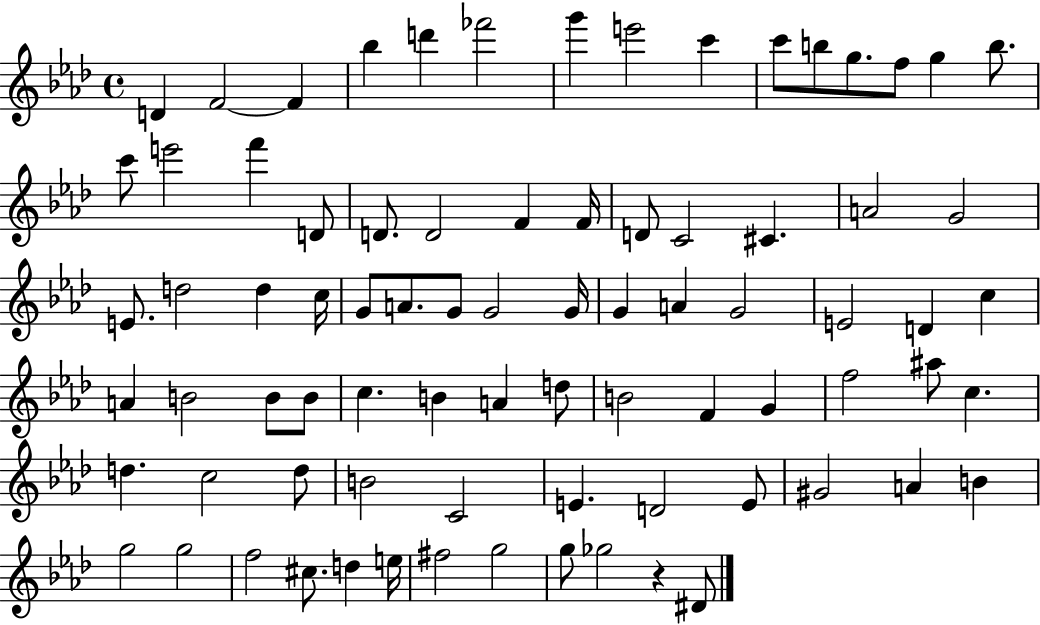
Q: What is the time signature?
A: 4/4